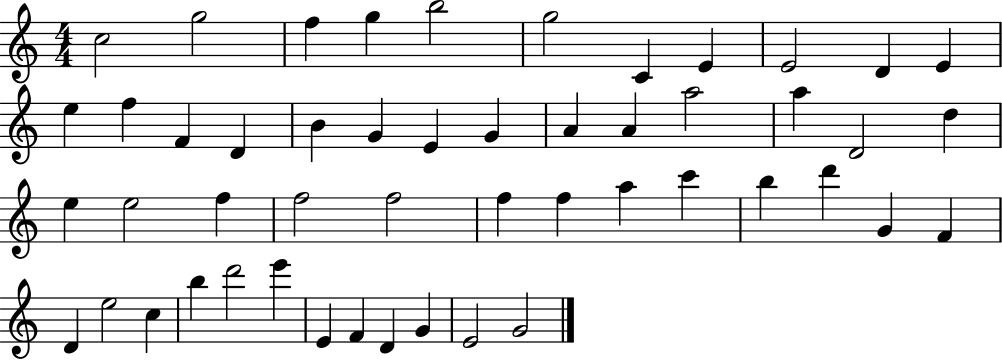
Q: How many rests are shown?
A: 0